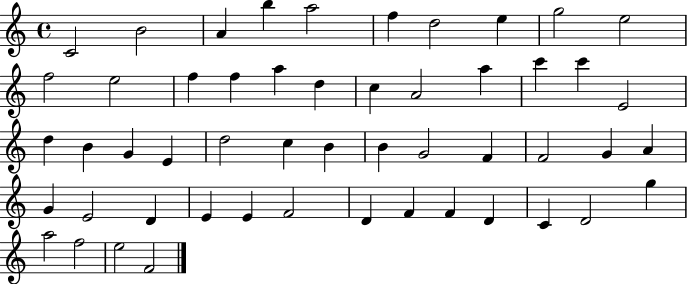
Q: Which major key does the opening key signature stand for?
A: C major